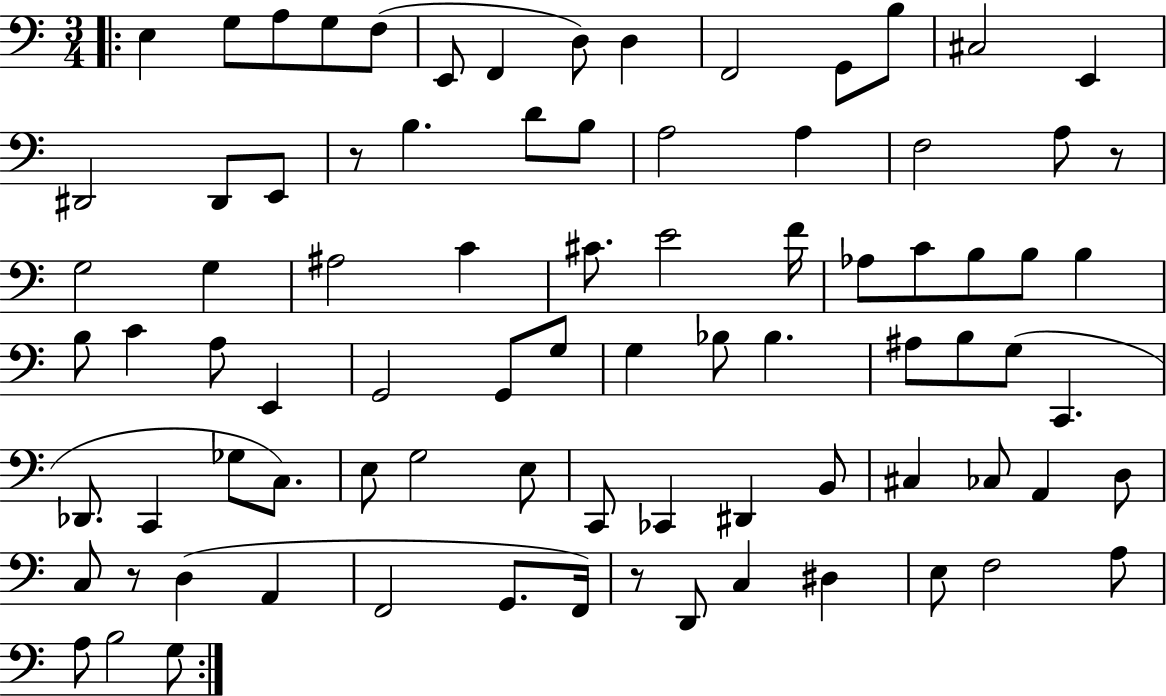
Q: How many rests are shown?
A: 4